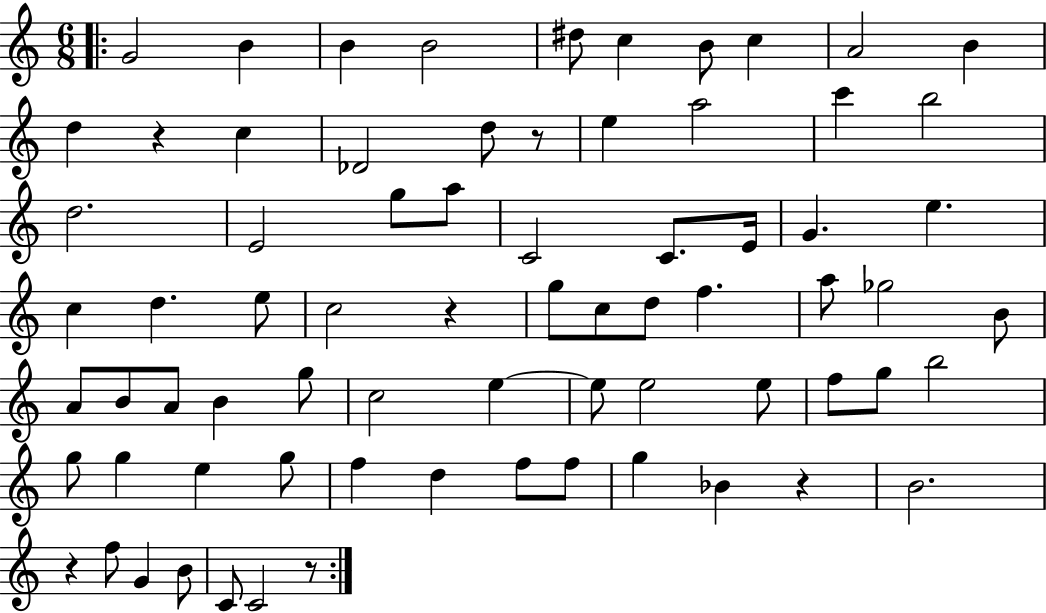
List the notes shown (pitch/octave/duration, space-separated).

G4/h B4/q B4/q B4/h D#5/e C5/q B4/e C5/q A4/h B4/q D5/q R/q C5/q Db4/h D5/e R/e E5/q A5/h C6/q B5/h D5/h. E4/h G5/e A5/e C4/h C4/e. E4/s G4/q. E5/q. C5/q D5/q. E5/e C5/h R/q G5/e C5/e D5/e F5/q. A5/e Gb5/h B4/e A4/e B4/e A4/e B4/q G5/e C5/h E5/q E5/e E5/h E5/e F5/e G5/e B5/h G5/e G5/q E5/q G5/e F5/q D5/q F5/e F5/e G5/q Bb4/q R/q B4/h. R/q F5/e G4/q B4/e C4/e C4/h R/e